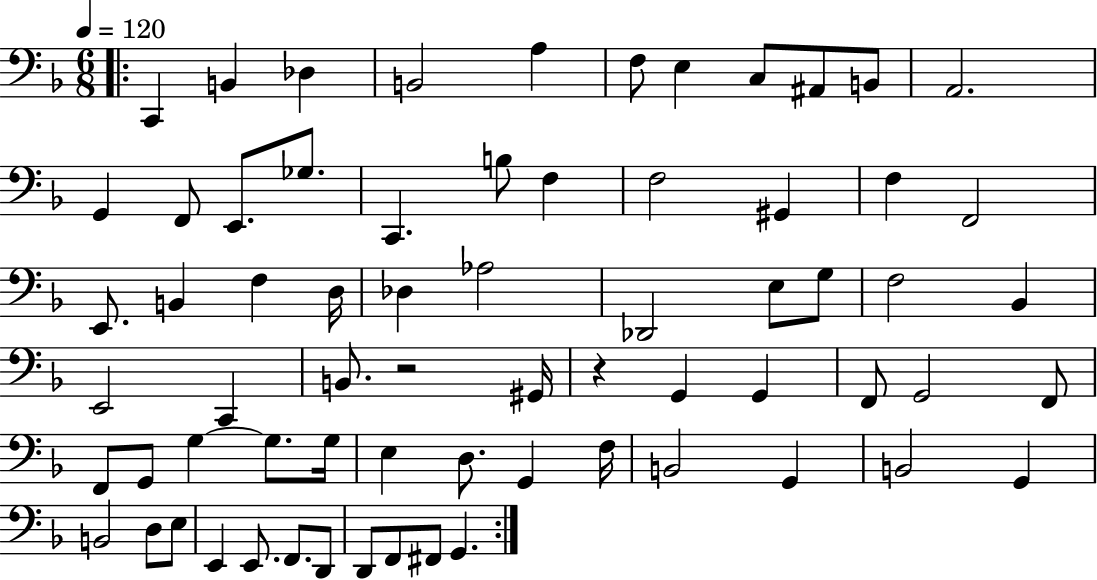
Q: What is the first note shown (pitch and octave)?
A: C2